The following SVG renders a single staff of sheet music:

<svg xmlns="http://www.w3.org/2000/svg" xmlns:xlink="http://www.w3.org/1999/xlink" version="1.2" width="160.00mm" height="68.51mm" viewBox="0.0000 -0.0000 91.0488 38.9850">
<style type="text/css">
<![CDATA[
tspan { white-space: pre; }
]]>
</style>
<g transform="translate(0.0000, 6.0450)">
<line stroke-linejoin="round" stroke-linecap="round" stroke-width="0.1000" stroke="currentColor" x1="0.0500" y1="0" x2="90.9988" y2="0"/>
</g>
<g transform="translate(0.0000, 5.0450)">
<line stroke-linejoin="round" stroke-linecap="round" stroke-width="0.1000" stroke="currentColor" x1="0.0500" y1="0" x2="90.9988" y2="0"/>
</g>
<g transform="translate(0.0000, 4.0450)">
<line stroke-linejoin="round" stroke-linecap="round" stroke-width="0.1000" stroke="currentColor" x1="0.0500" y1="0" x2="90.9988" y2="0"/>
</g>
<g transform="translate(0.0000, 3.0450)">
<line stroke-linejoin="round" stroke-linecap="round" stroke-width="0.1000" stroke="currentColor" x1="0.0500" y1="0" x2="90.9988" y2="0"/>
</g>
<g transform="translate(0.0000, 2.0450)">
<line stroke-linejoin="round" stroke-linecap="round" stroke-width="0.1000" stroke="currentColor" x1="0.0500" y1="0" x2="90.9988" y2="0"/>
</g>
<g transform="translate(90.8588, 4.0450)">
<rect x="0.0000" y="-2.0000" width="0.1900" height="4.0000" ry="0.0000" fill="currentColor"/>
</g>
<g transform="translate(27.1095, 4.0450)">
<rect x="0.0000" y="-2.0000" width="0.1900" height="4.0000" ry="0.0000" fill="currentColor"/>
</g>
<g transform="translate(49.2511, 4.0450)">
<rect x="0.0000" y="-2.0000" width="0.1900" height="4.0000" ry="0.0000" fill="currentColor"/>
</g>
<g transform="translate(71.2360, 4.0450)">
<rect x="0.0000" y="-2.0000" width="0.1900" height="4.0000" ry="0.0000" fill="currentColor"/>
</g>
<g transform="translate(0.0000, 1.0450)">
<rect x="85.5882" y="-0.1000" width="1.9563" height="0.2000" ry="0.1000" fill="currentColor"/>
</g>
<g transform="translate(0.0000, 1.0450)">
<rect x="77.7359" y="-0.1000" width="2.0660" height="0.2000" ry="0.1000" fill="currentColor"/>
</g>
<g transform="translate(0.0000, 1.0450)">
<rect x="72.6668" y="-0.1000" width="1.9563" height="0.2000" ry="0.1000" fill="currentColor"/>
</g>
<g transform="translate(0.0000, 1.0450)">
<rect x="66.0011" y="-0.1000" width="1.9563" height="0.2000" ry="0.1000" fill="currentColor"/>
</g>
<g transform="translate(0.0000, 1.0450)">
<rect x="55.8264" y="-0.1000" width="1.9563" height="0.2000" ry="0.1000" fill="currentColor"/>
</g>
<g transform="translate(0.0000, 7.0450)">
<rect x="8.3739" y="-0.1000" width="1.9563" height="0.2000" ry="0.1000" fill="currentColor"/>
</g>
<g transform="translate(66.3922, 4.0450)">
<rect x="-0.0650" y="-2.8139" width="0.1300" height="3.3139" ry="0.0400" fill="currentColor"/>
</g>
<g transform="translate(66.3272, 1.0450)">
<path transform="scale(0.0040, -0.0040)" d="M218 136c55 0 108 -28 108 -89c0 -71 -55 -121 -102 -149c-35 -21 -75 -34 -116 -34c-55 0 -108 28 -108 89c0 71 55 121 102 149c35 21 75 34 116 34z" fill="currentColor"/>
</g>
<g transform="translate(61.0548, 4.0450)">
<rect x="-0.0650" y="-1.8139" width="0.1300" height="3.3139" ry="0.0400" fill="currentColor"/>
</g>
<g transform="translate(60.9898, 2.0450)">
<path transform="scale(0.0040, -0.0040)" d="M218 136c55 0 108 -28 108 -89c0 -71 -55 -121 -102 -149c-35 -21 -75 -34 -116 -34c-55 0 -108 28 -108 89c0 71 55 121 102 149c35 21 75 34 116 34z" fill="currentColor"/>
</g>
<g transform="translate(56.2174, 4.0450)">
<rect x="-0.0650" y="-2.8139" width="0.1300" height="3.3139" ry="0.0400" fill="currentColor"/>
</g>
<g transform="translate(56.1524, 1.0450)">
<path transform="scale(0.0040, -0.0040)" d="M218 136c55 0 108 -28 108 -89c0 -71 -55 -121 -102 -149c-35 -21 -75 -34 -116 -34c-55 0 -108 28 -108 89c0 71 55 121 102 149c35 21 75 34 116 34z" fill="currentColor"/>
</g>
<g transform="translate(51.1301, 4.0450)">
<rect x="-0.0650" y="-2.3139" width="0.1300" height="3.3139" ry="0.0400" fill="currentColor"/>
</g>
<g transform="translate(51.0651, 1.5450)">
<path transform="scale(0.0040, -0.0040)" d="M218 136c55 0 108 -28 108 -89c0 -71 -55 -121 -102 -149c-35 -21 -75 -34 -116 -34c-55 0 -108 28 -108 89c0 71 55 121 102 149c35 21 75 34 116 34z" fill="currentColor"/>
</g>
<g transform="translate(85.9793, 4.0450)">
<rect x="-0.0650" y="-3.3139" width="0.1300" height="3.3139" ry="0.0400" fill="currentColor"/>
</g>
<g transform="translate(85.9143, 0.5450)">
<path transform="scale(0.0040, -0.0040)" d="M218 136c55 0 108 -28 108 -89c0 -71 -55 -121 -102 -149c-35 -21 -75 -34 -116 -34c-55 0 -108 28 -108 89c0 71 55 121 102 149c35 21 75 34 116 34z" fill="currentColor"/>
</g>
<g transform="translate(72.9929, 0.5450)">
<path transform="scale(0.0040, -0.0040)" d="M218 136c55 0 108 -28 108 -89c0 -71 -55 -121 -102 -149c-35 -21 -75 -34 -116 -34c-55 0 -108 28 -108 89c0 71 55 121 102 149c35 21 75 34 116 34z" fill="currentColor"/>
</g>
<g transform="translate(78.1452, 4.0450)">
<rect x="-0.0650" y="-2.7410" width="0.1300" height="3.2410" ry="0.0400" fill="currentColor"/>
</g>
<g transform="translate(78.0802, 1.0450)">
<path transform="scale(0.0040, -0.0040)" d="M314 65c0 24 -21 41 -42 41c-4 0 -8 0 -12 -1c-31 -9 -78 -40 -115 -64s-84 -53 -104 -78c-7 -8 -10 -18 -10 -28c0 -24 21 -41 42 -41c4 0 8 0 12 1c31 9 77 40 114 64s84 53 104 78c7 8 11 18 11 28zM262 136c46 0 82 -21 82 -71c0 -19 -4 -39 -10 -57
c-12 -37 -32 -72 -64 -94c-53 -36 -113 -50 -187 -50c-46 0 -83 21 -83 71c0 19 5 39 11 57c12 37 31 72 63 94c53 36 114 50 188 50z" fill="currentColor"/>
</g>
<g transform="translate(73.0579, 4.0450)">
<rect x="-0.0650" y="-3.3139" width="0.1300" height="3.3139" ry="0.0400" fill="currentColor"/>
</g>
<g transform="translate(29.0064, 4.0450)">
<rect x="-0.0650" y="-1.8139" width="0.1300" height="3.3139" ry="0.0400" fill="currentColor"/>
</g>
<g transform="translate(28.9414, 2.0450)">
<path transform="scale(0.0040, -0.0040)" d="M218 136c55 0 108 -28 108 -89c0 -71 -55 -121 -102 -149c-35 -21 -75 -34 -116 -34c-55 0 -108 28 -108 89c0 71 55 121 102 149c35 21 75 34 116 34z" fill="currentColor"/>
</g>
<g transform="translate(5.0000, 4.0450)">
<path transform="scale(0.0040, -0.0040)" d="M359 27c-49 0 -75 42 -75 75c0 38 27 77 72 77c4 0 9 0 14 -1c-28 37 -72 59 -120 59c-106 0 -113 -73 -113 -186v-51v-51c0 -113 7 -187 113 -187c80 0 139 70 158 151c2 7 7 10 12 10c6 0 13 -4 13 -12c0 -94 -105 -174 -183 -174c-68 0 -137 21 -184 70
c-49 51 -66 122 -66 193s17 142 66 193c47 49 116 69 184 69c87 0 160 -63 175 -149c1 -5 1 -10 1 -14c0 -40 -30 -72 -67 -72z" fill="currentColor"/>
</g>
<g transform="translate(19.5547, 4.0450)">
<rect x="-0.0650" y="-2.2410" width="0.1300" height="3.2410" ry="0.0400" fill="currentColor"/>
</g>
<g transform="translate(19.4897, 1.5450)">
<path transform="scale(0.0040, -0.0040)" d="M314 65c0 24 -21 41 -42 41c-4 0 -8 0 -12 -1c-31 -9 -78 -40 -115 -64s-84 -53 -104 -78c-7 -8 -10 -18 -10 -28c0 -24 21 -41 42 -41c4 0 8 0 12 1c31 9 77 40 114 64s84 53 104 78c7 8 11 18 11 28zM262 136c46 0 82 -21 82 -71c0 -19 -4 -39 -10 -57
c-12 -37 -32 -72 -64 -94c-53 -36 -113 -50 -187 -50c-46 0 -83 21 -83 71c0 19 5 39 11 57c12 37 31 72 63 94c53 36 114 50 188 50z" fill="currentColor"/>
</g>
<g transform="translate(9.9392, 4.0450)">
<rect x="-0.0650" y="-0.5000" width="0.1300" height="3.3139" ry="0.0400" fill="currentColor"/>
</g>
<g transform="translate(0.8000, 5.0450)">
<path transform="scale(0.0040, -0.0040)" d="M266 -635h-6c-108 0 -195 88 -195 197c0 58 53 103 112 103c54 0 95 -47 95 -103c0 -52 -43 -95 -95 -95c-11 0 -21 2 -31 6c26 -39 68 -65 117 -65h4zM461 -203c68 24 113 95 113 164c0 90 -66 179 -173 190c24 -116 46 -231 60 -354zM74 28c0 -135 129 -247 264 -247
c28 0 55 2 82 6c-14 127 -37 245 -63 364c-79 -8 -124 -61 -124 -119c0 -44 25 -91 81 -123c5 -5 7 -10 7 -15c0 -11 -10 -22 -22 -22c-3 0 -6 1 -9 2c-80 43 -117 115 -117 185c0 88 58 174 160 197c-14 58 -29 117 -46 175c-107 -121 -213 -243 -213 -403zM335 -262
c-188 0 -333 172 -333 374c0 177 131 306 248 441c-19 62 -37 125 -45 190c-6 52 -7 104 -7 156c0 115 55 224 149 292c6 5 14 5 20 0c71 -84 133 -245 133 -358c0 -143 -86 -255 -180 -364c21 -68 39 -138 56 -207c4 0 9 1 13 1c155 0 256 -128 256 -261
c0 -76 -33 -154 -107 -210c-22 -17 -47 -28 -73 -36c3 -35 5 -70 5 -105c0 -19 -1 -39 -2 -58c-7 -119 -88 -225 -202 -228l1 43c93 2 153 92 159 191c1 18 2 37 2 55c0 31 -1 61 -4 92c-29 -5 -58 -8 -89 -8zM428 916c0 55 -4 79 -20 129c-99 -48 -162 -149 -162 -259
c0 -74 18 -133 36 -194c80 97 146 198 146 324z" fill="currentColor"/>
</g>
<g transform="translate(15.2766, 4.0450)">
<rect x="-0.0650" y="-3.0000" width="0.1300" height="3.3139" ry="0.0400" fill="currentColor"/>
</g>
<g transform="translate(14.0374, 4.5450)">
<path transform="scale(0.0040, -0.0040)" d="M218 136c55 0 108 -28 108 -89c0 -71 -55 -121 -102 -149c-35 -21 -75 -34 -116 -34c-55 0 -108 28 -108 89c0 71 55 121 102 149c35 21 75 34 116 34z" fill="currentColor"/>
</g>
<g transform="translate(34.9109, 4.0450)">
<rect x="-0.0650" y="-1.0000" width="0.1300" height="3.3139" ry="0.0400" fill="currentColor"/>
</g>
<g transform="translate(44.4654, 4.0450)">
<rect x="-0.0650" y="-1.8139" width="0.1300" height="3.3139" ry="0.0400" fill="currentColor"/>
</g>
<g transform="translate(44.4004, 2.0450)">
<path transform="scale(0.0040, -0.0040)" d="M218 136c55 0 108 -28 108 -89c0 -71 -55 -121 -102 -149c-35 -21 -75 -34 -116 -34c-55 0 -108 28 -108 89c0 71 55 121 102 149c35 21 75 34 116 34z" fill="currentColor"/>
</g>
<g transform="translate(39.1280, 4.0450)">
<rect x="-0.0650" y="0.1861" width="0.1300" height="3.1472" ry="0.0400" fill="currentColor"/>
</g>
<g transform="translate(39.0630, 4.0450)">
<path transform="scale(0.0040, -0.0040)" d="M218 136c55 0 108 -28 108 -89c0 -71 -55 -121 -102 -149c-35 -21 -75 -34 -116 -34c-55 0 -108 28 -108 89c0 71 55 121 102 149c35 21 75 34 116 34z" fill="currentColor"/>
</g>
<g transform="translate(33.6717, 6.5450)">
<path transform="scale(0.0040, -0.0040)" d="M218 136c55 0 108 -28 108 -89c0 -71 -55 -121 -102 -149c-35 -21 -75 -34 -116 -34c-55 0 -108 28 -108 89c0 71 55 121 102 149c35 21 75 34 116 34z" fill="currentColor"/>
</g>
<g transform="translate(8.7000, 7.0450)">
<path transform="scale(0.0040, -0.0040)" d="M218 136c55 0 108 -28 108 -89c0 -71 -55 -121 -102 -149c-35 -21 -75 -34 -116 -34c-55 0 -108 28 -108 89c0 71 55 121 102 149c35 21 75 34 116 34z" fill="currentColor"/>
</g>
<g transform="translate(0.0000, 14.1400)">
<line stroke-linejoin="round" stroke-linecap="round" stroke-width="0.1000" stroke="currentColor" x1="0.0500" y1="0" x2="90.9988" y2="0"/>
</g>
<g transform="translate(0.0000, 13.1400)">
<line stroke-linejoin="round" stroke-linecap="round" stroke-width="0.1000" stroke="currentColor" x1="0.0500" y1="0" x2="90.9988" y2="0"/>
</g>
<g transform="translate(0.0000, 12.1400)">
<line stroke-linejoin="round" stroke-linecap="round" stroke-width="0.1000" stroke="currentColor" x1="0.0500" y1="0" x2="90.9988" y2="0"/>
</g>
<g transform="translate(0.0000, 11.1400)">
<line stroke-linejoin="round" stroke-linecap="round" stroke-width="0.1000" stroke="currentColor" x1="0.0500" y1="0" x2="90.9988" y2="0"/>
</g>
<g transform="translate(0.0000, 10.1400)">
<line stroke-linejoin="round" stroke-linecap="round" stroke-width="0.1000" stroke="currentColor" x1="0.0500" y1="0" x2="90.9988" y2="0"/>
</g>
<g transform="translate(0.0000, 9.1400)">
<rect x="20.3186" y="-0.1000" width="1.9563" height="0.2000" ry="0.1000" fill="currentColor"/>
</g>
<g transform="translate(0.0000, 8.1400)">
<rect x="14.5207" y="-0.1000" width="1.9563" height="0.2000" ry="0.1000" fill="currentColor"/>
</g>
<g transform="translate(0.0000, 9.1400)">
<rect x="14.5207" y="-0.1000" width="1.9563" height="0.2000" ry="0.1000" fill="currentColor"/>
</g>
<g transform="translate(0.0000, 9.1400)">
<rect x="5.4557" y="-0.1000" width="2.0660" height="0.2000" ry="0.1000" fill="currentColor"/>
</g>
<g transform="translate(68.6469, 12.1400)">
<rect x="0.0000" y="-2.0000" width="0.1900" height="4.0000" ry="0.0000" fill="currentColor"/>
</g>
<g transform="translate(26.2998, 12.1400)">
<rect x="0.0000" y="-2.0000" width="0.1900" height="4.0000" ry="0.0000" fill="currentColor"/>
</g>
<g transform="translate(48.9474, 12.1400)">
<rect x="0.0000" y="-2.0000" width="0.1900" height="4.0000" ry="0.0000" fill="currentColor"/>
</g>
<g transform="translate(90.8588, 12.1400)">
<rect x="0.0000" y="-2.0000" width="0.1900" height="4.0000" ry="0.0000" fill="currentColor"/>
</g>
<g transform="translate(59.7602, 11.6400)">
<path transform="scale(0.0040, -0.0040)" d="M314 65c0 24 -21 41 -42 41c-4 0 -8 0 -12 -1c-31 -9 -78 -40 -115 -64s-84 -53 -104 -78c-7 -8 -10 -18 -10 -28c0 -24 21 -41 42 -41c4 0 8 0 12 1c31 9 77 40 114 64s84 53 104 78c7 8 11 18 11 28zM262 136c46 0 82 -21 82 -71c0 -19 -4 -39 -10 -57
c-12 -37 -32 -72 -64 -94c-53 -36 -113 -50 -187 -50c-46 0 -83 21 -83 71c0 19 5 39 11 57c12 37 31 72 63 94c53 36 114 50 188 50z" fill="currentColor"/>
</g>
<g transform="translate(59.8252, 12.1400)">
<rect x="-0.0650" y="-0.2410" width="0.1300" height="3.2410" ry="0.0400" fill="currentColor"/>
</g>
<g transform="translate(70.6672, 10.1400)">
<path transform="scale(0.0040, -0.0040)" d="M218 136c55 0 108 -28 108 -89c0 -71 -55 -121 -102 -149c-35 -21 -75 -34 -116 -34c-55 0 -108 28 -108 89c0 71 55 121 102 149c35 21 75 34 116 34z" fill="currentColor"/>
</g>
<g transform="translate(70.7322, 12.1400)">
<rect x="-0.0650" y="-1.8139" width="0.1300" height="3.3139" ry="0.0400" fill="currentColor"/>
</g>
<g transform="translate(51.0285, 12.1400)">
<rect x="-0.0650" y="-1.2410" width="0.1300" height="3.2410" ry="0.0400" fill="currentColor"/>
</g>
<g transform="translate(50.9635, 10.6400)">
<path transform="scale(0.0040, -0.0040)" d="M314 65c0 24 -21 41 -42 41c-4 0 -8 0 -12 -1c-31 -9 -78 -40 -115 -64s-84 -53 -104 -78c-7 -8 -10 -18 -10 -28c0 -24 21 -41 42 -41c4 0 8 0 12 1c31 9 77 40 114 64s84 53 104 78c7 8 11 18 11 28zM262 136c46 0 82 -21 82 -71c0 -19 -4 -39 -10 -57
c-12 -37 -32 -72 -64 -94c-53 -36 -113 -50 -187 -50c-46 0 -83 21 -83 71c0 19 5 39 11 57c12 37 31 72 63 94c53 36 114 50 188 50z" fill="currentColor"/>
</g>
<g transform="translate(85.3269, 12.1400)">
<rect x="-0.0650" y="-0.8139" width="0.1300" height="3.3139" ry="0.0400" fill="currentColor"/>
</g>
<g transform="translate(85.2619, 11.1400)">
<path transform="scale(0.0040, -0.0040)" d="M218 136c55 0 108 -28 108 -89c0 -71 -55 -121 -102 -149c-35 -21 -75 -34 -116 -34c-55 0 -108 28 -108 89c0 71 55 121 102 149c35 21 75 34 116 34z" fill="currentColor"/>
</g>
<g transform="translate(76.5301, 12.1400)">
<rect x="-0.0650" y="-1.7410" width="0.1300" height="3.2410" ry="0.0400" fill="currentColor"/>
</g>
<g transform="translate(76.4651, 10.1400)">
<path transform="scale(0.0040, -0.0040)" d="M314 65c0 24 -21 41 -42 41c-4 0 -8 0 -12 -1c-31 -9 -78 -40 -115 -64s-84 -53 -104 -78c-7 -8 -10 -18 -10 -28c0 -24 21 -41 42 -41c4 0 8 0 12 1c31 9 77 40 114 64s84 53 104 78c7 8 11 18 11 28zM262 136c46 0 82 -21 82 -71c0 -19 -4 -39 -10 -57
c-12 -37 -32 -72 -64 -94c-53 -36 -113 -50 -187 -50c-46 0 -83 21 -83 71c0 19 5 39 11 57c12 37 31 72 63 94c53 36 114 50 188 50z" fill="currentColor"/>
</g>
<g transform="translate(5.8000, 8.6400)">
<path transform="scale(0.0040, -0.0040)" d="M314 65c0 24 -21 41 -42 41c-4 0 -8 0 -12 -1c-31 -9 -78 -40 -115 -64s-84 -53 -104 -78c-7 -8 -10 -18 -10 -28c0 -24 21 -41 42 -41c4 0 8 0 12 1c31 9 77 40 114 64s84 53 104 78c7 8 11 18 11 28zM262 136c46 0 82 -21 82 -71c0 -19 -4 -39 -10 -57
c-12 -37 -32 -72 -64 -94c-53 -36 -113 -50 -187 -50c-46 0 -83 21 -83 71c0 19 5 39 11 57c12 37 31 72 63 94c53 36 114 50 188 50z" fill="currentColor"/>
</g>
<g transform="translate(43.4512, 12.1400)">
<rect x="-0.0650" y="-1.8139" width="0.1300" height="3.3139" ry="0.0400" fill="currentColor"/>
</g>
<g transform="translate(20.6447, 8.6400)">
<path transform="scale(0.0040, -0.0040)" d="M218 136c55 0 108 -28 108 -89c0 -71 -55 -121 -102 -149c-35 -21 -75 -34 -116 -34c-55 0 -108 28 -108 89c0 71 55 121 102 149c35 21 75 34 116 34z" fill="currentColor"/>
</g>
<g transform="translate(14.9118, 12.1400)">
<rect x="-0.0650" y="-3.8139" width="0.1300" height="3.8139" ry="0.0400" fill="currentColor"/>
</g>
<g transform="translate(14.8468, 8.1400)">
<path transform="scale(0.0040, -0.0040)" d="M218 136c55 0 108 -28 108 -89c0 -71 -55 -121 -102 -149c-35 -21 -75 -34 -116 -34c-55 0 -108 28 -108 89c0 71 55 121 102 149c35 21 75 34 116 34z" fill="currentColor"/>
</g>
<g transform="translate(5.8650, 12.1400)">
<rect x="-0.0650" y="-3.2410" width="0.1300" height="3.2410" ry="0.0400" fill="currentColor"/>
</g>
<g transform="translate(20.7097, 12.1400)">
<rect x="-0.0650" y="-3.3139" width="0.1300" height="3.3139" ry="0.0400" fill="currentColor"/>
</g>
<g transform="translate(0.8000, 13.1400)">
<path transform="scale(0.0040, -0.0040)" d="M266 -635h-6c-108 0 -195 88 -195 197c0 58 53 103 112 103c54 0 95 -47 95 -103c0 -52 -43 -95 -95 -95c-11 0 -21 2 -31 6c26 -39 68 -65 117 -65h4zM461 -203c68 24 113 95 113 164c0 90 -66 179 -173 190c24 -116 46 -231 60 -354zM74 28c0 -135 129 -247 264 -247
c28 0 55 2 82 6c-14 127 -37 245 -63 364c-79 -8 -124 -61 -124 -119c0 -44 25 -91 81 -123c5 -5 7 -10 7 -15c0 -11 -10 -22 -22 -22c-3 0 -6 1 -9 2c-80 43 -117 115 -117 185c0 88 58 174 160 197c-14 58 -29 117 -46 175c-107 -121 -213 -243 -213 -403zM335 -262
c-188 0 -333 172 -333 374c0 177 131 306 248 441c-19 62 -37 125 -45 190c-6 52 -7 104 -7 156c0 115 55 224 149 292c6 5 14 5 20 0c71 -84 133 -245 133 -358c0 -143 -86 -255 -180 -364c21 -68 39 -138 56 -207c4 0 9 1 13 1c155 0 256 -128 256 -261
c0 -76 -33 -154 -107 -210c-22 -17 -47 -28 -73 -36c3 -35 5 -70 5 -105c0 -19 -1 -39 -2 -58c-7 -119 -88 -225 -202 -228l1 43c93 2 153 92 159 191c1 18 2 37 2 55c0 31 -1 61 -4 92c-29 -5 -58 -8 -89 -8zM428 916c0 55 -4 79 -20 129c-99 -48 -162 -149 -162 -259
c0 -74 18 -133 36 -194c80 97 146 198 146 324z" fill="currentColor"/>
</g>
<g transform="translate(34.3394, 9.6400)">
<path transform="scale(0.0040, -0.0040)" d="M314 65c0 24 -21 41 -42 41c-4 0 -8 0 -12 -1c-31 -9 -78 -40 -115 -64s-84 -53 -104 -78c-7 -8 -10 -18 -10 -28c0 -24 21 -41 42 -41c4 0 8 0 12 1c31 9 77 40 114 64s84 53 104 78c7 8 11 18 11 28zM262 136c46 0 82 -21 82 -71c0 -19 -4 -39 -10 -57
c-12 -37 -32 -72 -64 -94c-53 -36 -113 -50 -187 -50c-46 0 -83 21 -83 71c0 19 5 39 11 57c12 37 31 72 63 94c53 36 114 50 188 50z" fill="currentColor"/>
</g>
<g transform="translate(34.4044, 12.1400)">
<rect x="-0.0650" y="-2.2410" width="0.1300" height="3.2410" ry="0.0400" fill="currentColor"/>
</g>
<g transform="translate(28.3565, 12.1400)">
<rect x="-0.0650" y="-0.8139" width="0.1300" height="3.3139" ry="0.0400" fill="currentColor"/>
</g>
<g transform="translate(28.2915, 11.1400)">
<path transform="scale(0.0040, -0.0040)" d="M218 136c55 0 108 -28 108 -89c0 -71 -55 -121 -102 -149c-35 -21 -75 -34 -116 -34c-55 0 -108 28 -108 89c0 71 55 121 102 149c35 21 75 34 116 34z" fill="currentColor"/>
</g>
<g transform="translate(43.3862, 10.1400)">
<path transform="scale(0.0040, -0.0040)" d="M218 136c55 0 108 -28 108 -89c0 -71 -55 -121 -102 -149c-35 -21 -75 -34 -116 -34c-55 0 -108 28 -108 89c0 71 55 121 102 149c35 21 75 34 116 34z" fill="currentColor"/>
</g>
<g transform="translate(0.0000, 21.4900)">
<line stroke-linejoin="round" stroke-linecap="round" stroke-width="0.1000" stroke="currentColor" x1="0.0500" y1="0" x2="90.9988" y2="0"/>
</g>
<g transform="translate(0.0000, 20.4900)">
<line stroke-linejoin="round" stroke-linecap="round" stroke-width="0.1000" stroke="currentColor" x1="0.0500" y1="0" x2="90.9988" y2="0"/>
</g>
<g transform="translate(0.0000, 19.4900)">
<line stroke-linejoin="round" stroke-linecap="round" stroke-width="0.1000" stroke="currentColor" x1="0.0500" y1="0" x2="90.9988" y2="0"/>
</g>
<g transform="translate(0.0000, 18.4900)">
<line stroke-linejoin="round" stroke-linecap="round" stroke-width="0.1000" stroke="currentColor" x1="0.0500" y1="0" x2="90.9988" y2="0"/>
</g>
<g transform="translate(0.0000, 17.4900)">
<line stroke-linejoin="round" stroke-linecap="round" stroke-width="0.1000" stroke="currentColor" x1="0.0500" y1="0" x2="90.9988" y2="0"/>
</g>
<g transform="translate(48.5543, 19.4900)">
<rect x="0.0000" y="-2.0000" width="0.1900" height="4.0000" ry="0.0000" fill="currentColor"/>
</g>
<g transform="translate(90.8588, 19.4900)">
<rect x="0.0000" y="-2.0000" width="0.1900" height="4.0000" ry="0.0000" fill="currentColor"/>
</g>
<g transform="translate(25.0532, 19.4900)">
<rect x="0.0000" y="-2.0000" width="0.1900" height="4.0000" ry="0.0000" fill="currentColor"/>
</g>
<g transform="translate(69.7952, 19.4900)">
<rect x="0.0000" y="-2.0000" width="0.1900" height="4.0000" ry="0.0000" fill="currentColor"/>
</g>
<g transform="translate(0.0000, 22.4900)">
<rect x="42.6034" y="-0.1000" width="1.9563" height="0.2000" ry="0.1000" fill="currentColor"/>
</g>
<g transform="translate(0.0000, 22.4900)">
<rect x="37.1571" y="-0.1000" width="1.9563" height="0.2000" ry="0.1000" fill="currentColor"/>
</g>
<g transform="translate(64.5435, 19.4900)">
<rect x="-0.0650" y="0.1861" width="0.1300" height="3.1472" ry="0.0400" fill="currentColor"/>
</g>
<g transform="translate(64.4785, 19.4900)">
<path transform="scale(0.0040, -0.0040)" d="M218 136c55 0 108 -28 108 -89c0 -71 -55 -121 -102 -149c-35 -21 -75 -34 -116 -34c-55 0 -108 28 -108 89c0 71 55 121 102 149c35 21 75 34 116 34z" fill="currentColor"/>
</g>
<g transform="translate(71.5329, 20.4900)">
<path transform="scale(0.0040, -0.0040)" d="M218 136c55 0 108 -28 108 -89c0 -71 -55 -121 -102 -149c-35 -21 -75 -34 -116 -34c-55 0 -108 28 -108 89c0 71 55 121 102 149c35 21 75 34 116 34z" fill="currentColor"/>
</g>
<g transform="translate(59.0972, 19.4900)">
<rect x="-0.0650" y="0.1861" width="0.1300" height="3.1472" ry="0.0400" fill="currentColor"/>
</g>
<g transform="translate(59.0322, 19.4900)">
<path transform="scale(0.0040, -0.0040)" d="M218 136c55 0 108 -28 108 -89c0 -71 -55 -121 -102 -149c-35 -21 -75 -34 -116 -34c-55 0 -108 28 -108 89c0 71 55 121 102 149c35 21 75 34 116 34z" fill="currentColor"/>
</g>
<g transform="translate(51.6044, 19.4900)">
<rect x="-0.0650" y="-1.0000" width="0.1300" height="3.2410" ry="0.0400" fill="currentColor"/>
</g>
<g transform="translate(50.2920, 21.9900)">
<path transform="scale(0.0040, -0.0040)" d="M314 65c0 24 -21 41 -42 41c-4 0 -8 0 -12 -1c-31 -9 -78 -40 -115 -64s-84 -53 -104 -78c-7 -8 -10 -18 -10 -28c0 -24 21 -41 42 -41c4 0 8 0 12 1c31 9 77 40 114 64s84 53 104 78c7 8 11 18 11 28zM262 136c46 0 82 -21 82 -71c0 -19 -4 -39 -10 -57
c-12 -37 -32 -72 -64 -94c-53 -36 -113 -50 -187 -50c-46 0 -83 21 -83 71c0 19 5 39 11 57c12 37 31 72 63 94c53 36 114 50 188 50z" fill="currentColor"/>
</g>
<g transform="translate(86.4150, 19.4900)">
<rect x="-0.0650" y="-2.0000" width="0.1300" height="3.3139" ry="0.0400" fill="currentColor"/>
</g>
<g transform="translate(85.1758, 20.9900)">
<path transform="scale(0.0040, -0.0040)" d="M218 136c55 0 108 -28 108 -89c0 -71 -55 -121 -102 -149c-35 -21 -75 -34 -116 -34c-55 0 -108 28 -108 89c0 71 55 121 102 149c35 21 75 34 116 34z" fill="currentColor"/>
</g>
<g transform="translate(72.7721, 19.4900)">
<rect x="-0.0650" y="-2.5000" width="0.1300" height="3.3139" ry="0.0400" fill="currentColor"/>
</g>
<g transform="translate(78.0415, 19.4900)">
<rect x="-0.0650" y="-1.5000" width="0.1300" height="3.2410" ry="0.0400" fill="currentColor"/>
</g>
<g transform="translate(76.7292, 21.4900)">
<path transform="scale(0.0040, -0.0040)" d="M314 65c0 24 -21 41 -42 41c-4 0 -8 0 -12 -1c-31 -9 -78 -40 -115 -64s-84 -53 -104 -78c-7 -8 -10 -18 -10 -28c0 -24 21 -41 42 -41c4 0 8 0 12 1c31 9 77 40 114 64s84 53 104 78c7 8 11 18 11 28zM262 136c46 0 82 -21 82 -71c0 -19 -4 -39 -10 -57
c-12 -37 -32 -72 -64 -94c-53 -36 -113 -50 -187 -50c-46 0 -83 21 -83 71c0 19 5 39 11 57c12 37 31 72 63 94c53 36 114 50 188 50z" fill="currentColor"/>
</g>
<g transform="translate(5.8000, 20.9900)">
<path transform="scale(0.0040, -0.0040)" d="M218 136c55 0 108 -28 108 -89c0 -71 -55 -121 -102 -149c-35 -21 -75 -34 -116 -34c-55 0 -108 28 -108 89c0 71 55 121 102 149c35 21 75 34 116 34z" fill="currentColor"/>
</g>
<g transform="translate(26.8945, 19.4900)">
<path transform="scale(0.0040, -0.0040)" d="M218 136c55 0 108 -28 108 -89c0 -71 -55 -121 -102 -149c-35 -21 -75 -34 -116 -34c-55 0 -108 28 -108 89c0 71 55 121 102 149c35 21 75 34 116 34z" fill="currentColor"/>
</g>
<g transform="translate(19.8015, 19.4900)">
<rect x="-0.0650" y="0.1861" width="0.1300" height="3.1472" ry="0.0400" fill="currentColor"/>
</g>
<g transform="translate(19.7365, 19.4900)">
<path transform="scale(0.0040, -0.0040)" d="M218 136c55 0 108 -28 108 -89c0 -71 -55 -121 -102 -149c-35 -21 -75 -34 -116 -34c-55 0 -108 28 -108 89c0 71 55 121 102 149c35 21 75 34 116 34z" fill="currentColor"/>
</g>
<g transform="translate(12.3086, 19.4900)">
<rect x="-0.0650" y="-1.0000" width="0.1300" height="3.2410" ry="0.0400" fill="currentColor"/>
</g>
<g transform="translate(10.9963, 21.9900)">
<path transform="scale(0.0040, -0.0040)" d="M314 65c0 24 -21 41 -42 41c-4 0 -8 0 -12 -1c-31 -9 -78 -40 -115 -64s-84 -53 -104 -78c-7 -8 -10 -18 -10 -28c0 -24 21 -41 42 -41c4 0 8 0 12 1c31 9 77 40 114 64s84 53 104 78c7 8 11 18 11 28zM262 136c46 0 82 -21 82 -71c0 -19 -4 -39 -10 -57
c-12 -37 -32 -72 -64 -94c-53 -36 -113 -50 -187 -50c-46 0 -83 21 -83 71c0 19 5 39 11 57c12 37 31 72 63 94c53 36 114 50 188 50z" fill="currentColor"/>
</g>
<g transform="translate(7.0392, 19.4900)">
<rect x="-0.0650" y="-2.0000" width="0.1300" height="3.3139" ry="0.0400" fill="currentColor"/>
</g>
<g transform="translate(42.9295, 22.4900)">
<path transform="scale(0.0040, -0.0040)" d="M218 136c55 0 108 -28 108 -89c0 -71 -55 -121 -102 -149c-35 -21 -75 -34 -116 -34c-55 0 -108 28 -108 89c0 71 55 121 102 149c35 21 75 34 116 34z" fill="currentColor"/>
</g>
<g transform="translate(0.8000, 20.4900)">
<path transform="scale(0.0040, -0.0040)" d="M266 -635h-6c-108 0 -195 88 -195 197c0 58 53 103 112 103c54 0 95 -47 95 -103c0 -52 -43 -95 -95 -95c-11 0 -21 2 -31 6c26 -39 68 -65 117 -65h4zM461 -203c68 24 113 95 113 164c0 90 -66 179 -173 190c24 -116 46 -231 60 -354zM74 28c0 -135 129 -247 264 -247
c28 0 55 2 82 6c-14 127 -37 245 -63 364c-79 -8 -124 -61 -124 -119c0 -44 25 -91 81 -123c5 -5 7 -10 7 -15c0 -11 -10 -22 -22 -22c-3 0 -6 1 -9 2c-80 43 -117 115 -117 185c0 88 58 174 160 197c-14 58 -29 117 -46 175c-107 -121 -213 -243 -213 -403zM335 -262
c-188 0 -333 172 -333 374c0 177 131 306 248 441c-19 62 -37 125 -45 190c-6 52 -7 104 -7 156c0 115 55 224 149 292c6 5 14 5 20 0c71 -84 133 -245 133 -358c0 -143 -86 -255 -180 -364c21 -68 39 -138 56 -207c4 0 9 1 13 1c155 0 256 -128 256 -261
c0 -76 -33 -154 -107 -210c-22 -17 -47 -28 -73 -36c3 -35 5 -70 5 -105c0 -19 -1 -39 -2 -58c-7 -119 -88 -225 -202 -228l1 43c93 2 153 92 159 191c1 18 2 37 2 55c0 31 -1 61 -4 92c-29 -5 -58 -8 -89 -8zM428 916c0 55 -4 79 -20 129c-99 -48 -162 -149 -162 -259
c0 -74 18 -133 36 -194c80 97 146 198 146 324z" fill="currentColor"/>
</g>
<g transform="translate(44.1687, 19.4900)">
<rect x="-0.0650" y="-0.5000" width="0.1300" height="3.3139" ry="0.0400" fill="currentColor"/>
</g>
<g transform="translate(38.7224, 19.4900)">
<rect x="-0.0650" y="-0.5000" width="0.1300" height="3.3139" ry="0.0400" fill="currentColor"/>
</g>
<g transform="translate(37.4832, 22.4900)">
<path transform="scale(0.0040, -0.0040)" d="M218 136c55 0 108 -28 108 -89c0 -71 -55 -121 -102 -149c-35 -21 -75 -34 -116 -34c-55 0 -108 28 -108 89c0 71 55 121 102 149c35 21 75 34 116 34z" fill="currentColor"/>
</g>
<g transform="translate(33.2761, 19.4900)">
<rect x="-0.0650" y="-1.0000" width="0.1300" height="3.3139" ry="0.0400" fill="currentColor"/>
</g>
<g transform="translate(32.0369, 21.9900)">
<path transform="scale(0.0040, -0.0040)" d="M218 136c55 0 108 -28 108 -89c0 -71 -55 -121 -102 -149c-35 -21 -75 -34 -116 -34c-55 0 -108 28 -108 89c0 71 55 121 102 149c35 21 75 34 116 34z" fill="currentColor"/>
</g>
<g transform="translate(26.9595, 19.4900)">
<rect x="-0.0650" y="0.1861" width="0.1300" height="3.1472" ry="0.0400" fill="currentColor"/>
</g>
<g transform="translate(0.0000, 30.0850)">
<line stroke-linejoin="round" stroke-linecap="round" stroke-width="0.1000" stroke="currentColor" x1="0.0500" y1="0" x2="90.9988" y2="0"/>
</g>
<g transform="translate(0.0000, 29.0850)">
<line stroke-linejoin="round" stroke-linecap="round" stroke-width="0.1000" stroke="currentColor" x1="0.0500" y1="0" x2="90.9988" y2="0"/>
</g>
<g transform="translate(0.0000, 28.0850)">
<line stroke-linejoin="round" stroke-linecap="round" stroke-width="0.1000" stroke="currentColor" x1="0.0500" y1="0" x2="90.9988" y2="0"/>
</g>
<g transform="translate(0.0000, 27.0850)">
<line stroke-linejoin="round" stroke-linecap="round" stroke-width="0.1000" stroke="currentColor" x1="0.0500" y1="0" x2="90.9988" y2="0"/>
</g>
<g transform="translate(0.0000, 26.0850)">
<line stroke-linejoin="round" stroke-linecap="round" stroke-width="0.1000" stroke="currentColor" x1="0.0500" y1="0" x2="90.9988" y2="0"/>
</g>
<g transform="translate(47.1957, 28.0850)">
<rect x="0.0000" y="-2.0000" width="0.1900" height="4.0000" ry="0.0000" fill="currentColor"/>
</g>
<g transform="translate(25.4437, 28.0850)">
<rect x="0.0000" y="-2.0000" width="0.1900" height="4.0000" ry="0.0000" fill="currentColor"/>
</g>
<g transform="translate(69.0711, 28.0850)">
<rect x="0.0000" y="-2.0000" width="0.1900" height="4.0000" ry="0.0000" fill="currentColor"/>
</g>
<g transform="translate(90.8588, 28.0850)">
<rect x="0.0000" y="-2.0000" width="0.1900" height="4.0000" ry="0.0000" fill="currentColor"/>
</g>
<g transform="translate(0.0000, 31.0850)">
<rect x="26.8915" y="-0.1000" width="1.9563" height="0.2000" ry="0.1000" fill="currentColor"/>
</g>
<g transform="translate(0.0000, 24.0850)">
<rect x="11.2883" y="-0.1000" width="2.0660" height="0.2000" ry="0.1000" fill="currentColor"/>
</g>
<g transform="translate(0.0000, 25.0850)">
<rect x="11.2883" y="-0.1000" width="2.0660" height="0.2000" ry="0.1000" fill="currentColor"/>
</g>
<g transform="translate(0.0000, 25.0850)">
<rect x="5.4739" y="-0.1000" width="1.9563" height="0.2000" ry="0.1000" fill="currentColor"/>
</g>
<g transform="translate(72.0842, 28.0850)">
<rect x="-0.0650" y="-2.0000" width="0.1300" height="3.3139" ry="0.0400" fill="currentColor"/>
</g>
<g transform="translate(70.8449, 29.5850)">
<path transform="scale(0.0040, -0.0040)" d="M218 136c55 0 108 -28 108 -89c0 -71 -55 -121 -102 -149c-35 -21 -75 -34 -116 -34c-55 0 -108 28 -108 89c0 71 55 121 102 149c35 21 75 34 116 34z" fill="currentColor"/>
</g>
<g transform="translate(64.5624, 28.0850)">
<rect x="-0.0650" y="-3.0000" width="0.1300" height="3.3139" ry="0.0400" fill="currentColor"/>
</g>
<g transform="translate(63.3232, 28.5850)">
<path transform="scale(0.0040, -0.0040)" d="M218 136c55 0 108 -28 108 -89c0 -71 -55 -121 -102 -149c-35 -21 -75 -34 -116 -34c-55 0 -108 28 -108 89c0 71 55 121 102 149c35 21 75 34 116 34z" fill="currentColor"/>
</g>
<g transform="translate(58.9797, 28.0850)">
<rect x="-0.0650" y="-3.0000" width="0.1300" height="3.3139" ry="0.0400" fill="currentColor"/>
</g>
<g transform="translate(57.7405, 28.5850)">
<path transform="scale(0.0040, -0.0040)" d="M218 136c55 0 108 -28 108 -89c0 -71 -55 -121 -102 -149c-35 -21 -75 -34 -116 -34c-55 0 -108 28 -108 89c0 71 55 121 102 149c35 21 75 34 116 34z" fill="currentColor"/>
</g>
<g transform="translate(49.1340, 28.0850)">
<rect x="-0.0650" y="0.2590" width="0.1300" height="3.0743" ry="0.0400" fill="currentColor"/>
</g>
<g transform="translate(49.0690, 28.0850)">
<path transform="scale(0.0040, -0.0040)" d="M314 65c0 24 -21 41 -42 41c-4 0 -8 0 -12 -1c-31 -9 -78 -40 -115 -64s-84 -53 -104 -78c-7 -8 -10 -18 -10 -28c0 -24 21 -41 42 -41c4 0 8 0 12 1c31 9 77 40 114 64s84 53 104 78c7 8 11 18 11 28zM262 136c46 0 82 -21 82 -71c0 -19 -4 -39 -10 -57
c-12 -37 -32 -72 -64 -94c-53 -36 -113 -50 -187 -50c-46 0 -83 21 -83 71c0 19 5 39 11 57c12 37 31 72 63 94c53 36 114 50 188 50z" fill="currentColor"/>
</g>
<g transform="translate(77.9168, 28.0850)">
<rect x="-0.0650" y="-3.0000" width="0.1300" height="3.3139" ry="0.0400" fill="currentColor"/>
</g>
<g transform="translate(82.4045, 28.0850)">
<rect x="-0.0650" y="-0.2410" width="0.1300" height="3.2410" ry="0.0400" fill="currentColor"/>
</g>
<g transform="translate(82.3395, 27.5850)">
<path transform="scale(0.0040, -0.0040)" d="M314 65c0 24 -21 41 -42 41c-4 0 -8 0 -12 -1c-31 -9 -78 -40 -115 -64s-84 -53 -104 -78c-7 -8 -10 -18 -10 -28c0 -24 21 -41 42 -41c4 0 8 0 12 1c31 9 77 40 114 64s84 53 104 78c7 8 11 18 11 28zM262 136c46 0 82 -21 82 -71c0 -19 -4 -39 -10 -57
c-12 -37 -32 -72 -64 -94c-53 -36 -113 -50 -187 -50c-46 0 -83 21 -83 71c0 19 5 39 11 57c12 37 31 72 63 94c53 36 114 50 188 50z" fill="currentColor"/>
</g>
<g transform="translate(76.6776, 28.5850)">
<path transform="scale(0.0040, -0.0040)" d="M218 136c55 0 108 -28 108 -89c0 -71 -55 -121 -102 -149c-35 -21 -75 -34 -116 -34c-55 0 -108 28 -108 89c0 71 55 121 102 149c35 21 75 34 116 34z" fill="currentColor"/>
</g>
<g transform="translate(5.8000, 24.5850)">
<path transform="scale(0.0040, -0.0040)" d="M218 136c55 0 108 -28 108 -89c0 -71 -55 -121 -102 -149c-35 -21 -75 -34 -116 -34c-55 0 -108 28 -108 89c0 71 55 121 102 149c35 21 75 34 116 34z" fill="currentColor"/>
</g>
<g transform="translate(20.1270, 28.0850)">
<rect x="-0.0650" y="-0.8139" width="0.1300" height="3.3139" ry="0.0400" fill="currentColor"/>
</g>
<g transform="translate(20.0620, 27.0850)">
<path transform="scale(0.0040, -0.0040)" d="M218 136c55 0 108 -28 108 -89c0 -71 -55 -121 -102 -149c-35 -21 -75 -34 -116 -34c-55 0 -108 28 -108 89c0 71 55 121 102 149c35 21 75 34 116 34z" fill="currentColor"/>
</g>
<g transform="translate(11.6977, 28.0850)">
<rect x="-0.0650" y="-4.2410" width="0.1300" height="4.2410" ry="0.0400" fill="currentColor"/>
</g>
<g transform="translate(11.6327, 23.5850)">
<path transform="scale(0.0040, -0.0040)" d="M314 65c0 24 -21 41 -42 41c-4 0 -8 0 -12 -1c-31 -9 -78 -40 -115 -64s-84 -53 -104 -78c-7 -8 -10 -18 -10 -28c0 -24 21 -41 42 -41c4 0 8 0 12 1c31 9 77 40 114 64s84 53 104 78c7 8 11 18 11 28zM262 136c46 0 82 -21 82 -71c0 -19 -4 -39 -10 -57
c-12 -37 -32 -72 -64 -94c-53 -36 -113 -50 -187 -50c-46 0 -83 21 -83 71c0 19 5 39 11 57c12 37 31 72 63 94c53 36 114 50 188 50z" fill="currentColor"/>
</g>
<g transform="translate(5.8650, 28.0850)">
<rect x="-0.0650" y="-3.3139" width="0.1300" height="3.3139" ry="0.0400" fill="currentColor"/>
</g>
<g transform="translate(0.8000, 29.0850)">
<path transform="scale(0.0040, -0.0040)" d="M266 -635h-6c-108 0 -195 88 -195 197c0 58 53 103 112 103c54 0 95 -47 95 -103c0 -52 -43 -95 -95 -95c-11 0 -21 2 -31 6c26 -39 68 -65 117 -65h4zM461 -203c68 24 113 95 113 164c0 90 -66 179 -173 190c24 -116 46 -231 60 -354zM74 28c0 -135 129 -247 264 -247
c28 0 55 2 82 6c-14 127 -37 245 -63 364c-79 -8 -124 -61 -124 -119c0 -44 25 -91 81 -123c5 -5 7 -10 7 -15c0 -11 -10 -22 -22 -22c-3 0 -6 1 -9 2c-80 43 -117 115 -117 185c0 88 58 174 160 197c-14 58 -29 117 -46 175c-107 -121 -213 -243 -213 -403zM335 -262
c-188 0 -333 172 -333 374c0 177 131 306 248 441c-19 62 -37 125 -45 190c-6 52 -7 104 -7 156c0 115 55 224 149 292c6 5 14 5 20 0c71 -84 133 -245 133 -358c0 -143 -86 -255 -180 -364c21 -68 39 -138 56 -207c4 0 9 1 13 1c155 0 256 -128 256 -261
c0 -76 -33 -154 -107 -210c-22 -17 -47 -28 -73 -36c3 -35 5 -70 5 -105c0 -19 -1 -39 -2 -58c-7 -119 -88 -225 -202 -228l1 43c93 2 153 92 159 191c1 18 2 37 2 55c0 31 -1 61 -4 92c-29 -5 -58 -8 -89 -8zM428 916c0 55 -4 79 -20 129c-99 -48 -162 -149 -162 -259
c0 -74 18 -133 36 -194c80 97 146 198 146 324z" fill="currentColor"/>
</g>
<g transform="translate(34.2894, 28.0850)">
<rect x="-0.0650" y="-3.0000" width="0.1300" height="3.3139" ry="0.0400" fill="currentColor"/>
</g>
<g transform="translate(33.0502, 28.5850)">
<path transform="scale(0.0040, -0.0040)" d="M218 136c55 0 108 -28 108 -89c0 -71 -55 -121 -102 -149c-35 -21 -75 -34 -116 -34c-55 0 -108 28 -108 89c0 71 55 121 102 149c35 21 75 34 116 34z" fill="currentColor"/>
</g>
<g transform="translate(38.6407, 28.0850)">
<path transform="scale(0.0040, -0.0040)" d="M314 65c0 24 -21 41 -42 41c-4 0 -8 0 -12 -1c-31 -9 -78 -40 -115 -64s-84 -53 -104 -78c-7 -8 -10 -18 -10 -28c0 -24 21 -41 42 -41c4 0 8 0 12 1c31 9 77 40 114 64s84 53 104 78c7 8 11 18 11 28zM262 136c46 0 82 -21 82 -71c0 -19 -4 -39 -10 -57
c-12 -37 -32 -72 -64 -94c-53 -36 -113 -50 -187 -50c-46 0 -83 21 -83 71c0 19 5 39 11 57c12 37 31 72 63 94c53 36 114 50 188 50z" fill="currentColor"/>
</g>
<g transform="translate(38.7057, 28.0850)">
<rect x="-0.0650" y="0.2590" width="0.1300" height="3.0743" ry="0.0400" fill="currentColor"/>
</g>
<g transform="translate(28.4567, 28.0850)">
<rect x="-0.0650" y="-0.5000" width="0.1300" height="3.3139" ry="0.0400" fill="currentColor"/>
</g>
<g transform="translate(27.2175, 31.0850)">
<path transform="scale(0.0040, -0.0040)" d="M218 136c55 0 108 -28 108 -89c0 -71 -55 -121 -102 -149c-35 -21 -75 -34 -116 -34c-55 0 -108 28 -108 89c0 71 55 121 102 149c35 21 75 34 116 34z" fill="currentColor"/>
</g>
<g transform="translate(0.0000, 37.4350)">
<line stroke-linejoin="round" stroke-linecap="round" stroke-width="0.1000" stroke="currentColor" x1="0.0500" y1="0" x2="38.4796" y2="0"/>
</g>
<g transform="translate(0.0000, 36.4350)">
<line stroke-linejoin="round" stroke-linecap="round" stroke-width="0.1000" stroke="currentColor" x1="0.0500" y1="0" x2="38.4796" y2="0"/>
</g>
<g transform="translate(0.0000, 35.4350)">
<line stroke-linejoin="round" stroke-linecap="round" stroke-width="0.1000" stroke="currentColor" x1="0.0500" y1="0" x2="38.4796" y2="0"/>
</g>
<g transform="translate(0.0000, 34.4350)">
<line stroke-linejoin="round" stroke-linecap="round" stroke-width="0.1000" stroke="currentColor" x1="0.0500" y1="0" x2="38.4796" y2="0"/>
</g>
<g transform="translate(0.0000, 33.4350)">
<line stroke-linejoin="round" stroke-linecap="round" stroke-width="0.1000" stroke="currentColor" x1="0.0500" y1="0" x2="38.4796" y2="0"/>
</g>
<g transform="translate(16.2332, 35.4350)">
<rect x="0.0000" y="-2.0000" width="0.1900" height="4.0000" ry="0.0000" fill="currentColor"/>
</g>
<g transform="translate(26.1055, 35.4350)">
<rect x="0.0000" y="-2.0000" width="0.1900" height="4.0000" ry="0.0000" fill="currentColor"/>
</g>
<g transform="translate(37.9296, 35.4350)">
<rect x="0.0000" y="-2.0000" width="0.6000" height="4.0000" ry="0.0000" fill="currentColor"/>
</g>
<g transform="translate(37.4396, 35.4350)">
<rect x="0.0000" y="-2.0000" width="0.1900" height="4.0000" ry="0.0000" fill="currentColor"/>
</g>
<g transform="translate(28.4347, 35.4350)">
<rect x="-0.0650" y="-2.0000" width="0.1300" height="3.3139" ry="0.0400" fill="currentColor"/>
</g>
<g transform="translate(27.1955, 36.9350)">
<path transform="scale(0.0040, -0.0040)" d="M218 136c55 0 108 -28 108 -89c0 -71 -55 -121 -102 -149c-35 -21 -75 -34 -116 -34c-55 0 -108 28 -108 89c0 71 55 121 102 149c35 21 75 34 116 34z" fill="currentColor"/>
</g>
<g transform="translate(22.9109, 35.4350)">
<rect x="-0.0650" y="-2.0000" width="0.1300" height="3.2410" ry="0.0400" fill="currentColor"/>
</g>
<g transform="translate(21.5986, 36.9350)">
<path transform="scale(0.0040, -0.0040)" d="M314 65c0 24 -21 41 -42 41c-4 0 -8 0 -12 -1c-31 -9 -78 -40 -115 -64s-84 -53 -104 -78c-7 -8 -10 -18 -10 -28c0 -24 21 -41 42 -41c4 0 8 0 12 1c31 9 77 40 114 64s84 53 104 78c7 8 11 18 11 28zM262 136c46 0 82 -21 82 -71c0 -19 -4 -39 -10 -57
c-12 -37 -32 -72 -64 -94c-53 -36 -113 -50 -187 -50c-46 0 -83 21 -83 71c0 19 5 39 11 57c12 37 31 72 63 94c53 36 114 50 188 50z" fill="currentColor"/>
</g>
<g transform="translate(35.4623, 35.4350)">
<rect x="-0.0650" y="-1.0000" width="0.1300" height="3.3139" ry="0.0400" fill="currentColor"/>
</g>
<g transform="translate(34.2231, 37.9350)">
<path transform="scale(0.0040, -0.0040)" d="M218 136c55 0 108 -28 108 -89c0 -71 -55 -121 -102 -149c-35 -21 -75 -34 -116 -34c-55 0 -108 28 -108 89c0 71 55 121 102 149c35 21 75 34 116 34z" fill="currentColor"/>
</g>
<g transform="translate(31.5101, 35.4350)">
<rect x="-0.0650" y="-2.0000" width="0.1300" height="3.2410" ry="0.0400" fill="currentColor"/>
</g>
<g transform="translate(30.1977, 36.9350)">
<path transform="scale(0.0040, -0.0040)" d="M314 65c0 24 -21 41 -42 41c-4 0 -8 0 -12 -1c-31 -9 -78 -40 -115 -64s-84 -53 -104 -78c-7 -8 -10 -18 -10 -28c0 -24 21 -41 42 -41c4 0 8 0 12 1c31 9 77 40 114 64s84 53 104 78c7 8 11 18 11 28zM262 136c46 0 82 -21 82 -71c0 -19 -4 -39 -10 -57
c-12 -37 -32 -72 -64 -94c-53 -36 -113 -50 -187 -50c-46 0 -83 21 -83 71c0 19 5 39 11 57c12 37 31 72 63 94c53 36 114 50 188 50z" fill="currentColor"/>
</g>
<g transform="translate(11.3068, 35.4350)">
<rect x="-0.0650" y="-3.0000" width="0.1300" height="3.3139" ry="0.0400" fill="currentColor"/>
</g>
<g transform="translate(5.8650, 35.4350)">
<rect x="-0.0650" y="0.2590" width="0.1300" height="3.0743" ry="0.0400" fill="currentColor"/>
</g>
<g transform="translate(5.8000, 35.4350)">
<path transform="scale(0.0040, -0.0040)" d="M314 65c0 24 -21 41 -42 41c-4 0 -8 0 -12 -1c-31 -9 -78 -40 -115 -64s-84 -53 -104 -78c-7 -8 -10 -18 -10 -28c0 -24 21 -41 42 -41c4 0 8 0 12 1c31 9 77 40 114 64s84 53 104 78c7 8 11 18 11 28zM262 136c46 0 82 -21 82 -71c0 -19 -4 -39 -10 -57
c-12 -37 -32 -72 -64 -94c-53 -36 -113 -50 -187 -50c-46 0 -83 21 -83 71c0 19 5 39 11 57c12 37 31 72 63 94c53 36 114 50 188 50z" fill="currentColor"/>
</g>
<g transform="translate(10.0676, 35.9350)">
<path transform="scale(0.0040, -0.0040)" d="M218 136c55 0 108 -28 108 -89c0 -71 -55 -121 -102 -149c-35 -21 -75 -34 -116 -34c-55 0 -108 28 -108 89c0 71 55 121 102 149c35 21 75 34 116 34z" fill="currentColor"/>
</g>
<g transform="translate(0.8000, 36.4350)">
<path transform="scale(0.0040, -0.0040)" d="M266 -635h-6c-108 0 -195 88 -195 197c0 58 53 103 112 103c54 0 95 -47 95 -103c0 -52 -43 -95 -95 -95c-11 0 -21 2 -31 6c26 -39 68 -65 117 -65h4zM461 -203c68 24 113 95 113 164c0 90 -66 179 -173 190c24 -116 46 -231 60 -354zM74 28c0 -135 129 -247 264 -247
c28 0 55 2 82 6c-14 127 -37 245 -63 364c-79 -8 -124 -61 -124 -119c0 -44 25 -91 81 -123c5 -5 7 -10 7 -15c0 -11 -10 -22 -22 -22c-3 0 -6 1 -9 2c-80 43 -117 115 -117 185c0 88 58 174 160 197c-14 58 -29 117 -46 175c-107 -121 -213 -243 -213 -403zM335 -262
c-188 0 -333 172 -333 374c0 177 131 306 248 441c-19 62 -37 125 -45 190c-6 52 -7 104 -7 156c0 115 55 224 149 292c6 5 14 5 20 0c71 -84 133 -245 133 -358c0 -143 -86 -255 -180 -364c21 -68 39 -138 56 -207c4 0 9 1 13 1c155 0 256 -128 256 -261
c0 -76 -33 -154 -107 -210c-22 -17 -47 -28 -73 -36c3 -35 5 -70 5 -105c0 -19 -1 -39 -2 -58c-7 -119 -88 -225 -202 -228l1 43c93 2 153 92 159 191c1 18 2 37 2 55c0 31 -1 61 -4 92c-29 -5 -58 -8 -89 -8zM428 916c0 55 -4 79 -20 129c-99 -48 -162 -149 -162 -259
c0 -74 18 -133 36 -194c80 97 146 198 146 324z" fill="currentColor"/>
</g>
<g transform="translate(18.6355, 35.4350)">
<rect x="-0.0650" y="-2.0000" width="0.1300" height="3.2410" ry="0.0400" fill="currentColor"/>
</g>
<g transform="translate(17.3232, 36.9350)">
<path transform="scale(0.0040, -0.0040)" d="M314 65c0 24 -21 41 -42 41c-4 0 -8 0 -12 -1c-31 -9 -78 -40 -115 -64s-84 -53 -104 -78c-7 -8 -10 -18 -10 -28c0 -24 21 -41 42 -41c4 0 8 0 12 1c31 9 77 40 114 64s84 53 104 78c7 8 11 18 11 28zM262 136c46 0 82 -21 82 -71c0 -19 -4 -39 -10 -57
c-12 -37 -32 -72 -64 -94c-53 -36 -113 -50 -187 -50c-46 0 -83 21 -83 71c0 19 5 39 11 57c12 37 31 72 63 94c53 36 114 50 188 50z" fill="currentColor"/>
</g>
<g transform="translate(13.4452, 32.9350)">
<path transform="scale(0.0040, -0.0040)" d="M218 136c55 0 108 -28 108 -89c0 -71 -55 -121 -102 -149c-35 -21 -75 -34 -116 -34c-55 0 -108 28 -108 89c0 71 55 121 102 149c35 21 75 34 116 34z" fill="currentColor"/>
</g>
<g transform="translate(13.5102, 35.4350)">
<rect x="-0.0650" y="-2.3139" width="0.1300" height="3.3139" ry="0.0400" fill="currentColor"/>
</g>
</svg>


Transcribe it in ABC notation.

X:1
T:
M:C
L:1/8
K:C
C2 A2 g4 | f2 D2 B2 f2 | g2 a2 f2 a2 | b2 a4 b2 |
b4 c'2 b2 | d2 g4 f2 | e4 c4 | f2 f4 d2 |
F2 D4 B2 | B2 D2 C2 C2 | D4 B2 B2 | G2 E4 F2 |
b2 d'4 d2 | C2 A2 B4 | B4 A2 A2 | F2 A2 c4 |
B4 A2 g2 | F4 F4 | F2 F4 D2 |]